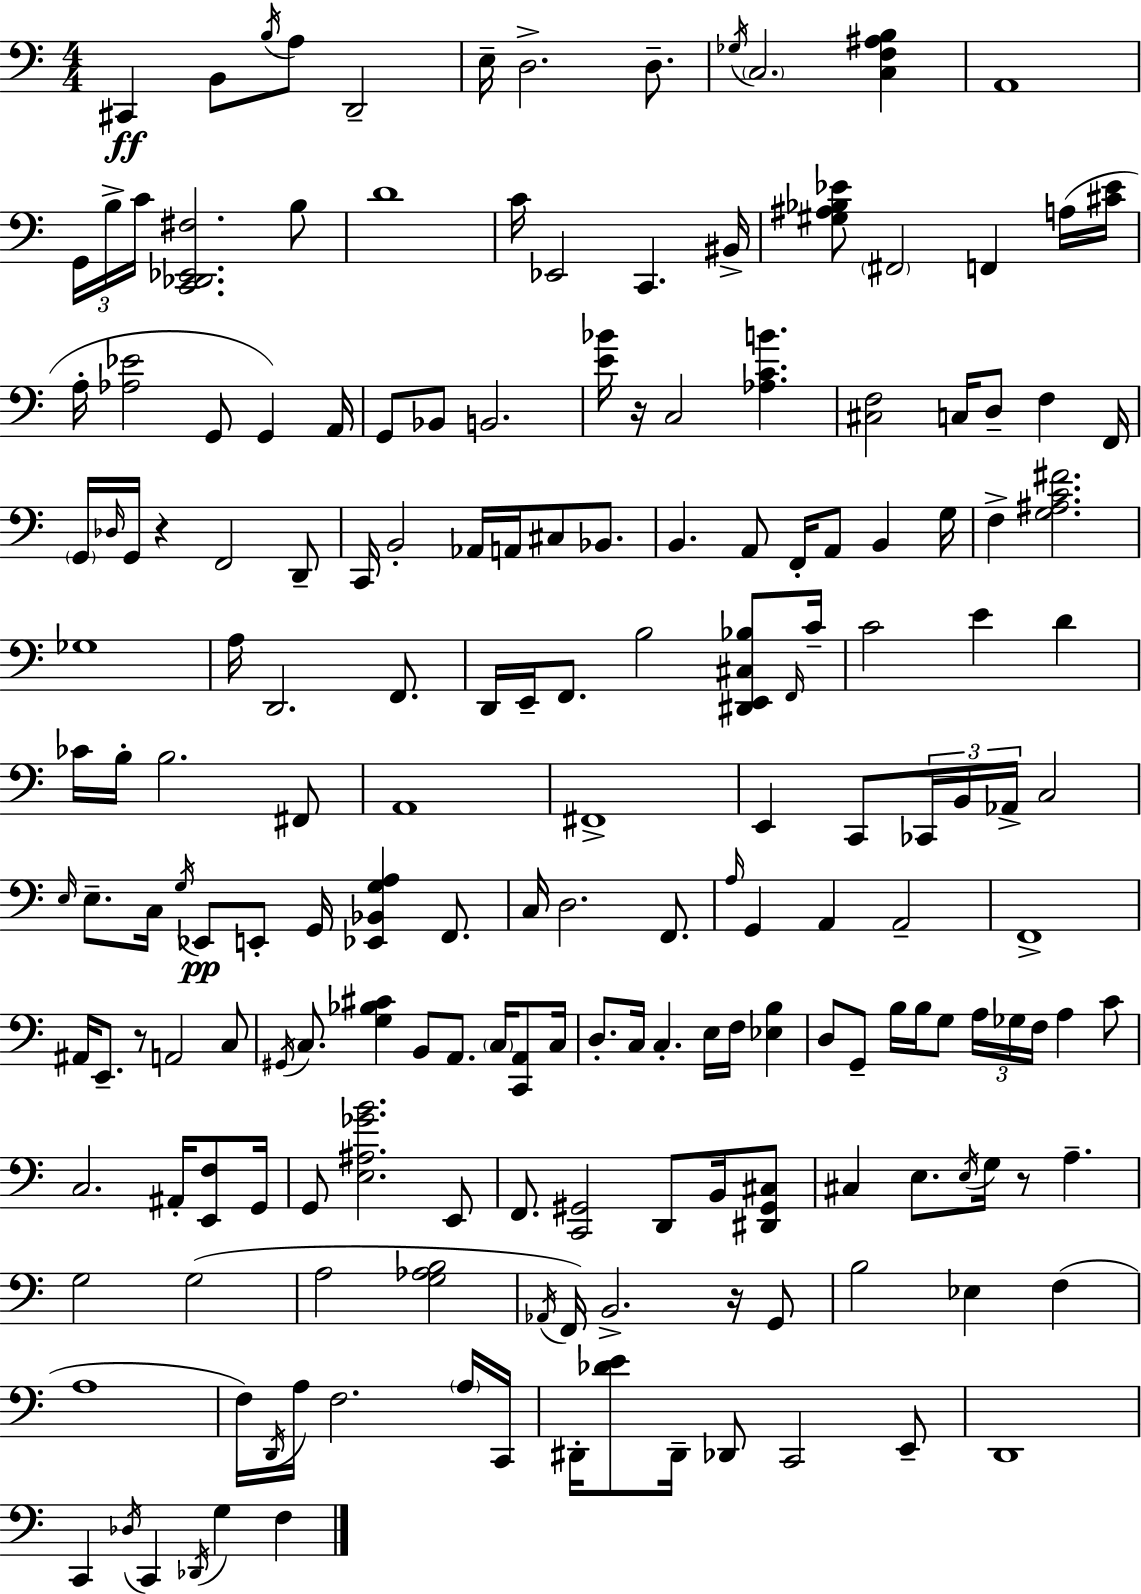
{
  \clef bass
  \numericTimeSignature
  \time 4/4
  \key c \major
  cis,4\ff b,8 \acciaccatura { b16 } a8 d,2-- | e16-- d2.-> d8.-- | \acciaccatura { ges16 } \parenthesize c2. <c f ais b>4 | a,1 | \break \tuplet 3/2 { g,16 b16-> c'16 } <c, des, ees, fis>2. b8 | d'1 | c'16 ees,2 c,4. bis,16-> | <gis ais bes ees'>8 \parenthesize fis,2 f,4 a16( <cis' ees'>16 | \break a16-. <aes ees'>2 g,8 g,4) a,16 | g,8 bes,8 b,2. | <e' bes'>16 r16 c2 <aes c' b'>4. | <cis f>2 c16 d8-- f4 f,16 | \break \parenthesize g,16 \grace { des16 } g,16 r4 f,2 d,8-- | c,16 b,2-. aes,16 a,16 cis8 bes,8. | b,4. a,8 f,16-. a,8 b,4 g16 | f4-> <g ais c' fis'>2. | \break ges1 | a16 d,2. f,8. | d,16 e,16-- f,8. b2 <dis, e, cis bes>8 \grace { f,16 } c'16-- | c'2 e'4 d'4 | \break ces'16 b16-. b2. fis,8 | a,1 | fis,1-> | e,4 c,8 \tuplet 3/2 { ces,16 b,16 aes,16-> } c2 | \break \grace { e16 } e8.-- c16 \acciaccatura { g16 }\pp ees,8 e,8-. g,16 <ees, bes, g a>4 f,8. | c16 d2. f,8. | \grace { a16 } g,4 a,4 a,2-- | f,1-> | \break ais,16 e,8.-- r8 a,2 c8 | \acciaccatura { gis,16 } c8. <g bes cis'>4 b,8 a,8. \parenthesize c16 <c, a,>8 c16 | d8.-. c16 c4.-. e16 f16 <ees b>4 | d8 g,8-- b16 b16 g8 \tuplet 3/2 { a16 ges16 f16 } a4 c'8 | \break c2. ais,16-. <e, f>8 g,16 | g,8 <e ais ges' b'>2. e,8 | f,8. <c, gis,>2 d,8 b,16 <dis, gis, cis>8 | cis4 e8. \acciaccatura { e16 } g16 r8 a4.-- | \break g2 g2( | a2 <g aes b>2 | \acciaccatura { aes,16 }) f,16 b,2.-> r16 g,8 | b2 ees4 f4( | \break a1 | f16) \acciaccatura { d,16 } a16 f2. \parenthesize a16 c,16 | dis,16-. <des' e'>8 dis,16-- des,8 c,2 e,8-- | d,1 | \break c,4 \acciaccatura { des16 } c,4 \acciaccatura { des,16 } g4 f4 | \bar "|."
}